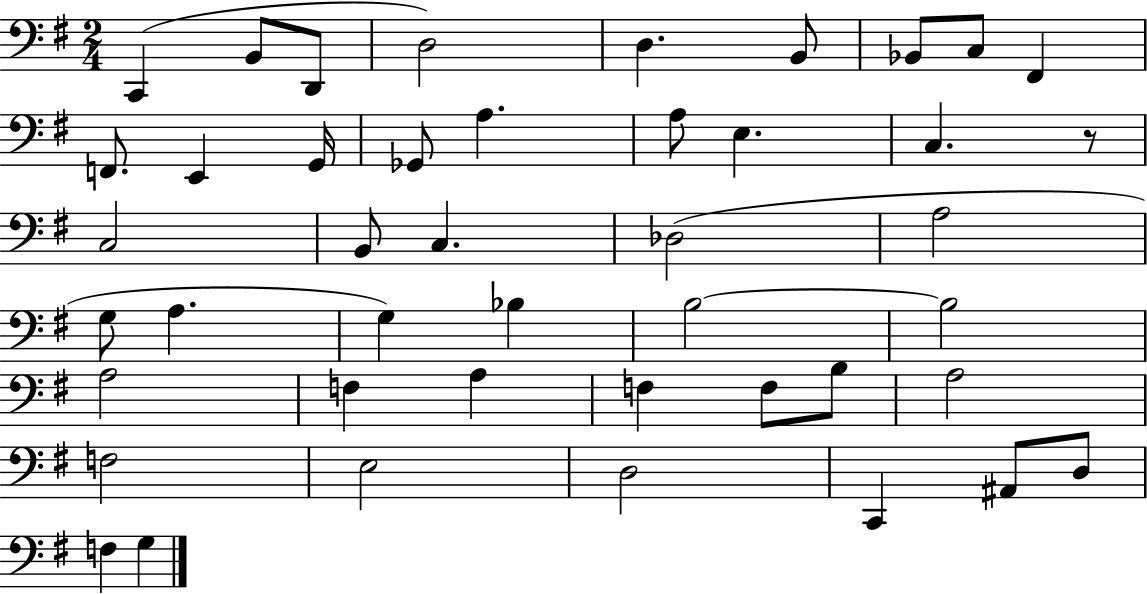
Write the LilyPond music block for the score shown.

{
  \clef bass
  \numericTimeSignature
  \time 2/4
  \key g \major
  c,4( b,8 d,8 | d2) | d4. b,8 | bes,8 c8 fis,4 | \break f,8. e,4 g,16 | ges,8 a4. | a8 e4. | c4. r8 | \break c2 | b,8 c4. | des2( | a2 | \break g8 a4. | g4) bes4 | b2~ | b2 | \break a2 | f4 a4 | f4 f8 b8 | a2 | \break f2 | e2 | d2 | c,4 ais,8 d8 | \break f4 g4 | \bar "|."
}